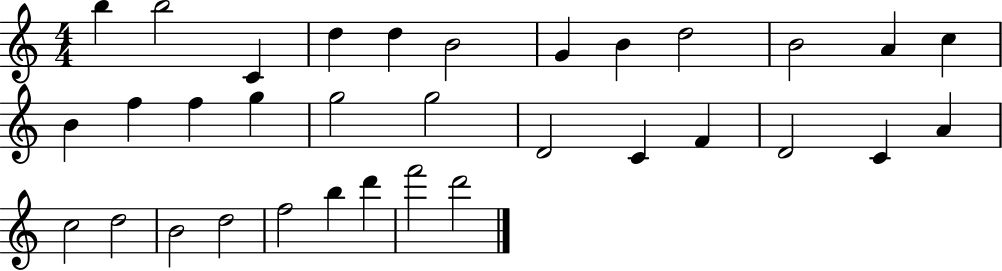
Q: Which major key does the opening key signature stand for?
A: C major